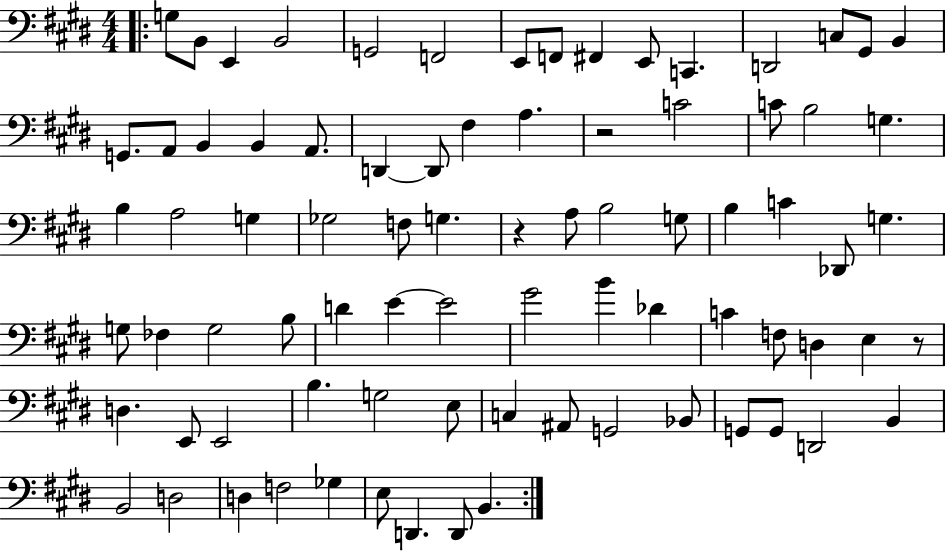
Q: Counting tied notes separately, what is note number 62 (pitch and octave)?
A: C3